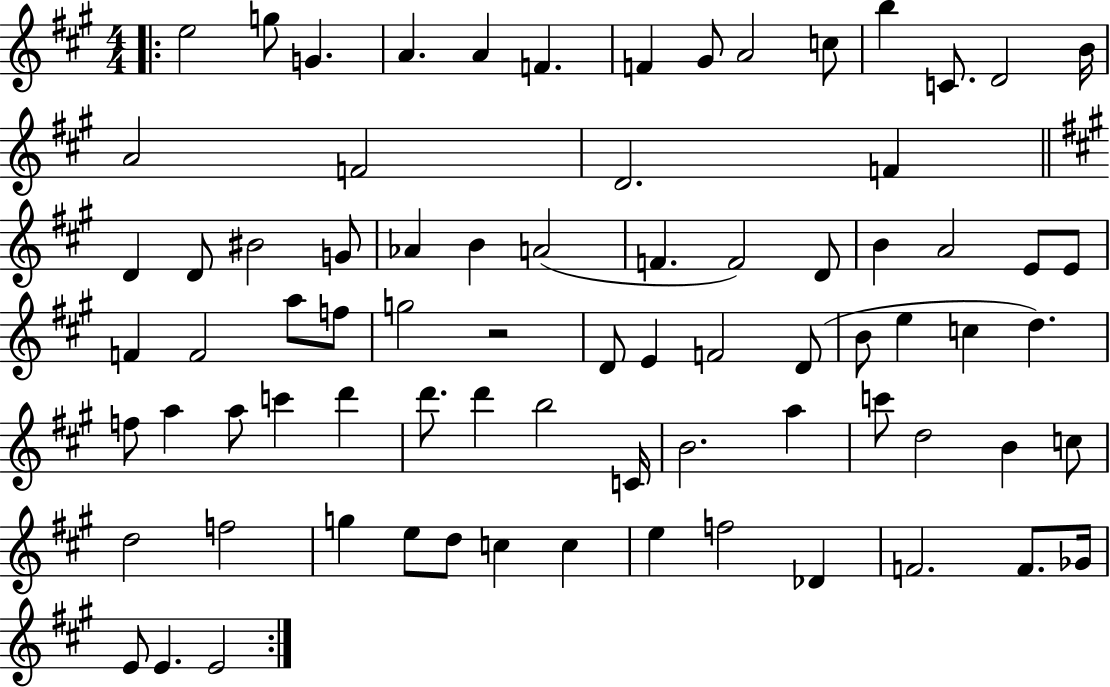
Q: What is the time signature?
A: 4/4